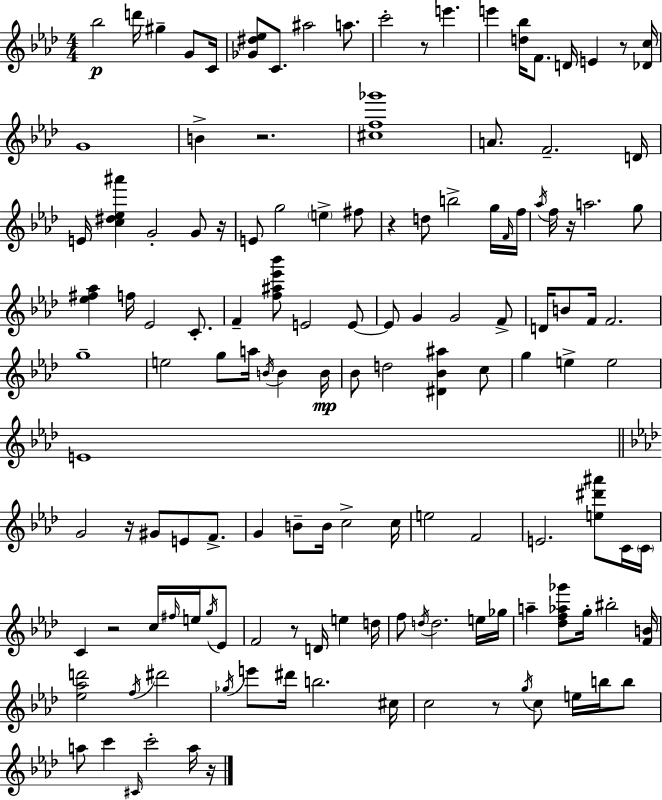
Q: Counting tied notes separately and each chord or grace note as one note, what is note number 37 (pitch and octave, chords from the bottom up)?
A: Ab5